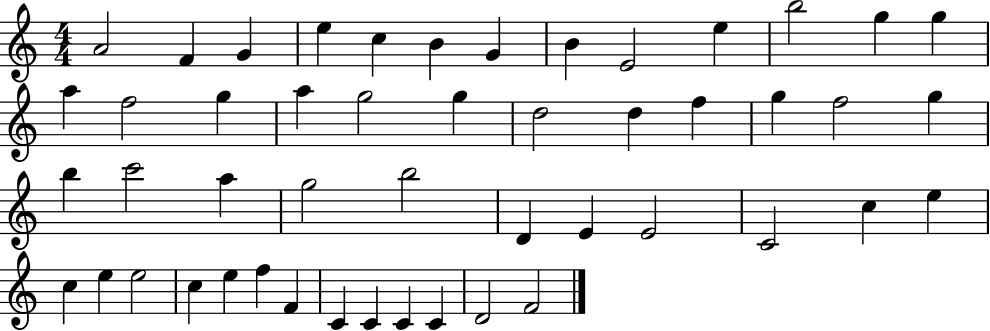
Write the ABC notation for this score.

X:1
T:
M:4/4
L:1/8
K:C
A4 F2 G2 | e2 c2 B2 G2 | B2 E4 e2 | b4 g2 g2 |
a2 f4 g2 | a2 g4 g2 | d4 d2 f2 | g2 f4 g2 |
b2 c'4 a2 | g4 b4 | D2 E2 E4 | C4 c2 e2 |
c2 e2 e4 | c2 e2 f2 F2 | C2 C2 C2 C2 | D4 F4 |]